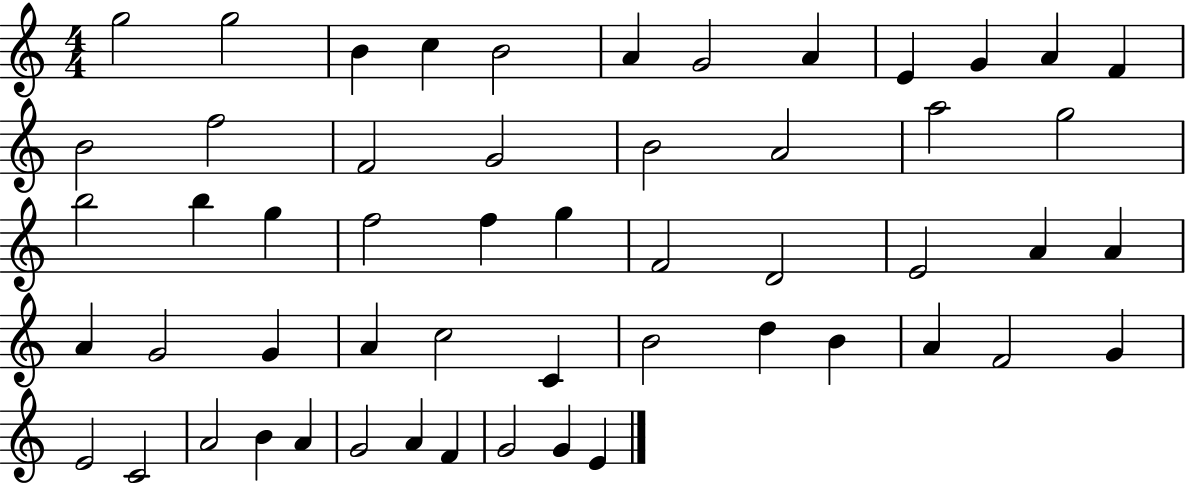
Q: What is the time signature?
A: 4/4